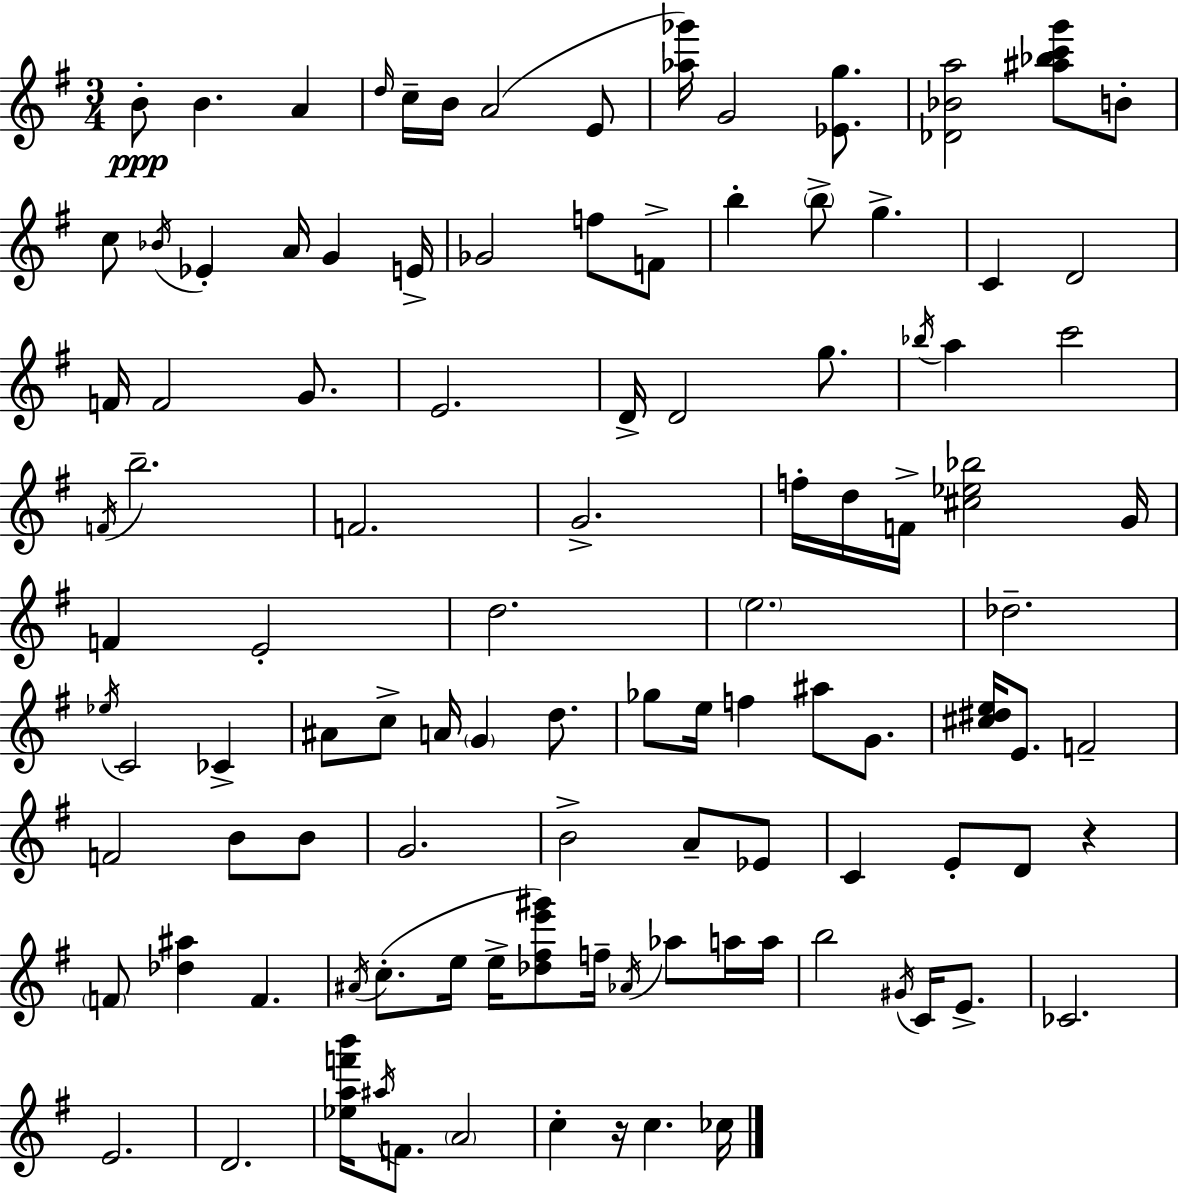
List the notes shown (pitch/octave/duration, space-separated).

B4/e B4/q. A4/q {D5/s} C5/s B4/s A4/h E4/e [Ab5,Gb6]/s G4/h [Eb4,G5]/e. [Db4,Bb4,A5]/h [A#5,Bb5,C6,G6]/e B4/e C5/e {Bb4/s} Eb4/q A4/s G4/q E4/s Gb4/h F5/e F4/e B5/q B5/e G5/q. C4/q D4/h F4/s F4/h G4/e. E4/h. D4/s D4/h G5/e. {Bb5/s} A5/q C6/h {F4/s} B5/h. F4/h. G4/h. F5/s D5/s F4/s [C#5,Eb5,Bb5]/h G4/s F4/q E4/h D5/h. E5/h. Db5/h. {Eb5/s} C4/h Cb4/q A#4/e C5/e A4/s G4/q D5/e. Gb5/e E5/s F5/q A#5/e G4/e. [C#5,D#5,E5]/s E4/e. F4/h F4/h B4/e B4/e G4/h. B4/h A4/e Eb4/e C4/q E4/e D4/e R/q F4/e [Db5,A#5]/q F4/q. {A#4/s} C5/e. E5/s E5/s [Db5,F#5,E6,G#6]/e F5/s {Ab4/s} Ab5/e A5/s A5/s B5/h {G#4/s} C4/s E4/e. Cb4/h. E4/h. D4/h. [Eb5,A5,F6,B6]/s {A#5/s} F4/e. A4/h C5/q R/s C5/q. Cb5/s